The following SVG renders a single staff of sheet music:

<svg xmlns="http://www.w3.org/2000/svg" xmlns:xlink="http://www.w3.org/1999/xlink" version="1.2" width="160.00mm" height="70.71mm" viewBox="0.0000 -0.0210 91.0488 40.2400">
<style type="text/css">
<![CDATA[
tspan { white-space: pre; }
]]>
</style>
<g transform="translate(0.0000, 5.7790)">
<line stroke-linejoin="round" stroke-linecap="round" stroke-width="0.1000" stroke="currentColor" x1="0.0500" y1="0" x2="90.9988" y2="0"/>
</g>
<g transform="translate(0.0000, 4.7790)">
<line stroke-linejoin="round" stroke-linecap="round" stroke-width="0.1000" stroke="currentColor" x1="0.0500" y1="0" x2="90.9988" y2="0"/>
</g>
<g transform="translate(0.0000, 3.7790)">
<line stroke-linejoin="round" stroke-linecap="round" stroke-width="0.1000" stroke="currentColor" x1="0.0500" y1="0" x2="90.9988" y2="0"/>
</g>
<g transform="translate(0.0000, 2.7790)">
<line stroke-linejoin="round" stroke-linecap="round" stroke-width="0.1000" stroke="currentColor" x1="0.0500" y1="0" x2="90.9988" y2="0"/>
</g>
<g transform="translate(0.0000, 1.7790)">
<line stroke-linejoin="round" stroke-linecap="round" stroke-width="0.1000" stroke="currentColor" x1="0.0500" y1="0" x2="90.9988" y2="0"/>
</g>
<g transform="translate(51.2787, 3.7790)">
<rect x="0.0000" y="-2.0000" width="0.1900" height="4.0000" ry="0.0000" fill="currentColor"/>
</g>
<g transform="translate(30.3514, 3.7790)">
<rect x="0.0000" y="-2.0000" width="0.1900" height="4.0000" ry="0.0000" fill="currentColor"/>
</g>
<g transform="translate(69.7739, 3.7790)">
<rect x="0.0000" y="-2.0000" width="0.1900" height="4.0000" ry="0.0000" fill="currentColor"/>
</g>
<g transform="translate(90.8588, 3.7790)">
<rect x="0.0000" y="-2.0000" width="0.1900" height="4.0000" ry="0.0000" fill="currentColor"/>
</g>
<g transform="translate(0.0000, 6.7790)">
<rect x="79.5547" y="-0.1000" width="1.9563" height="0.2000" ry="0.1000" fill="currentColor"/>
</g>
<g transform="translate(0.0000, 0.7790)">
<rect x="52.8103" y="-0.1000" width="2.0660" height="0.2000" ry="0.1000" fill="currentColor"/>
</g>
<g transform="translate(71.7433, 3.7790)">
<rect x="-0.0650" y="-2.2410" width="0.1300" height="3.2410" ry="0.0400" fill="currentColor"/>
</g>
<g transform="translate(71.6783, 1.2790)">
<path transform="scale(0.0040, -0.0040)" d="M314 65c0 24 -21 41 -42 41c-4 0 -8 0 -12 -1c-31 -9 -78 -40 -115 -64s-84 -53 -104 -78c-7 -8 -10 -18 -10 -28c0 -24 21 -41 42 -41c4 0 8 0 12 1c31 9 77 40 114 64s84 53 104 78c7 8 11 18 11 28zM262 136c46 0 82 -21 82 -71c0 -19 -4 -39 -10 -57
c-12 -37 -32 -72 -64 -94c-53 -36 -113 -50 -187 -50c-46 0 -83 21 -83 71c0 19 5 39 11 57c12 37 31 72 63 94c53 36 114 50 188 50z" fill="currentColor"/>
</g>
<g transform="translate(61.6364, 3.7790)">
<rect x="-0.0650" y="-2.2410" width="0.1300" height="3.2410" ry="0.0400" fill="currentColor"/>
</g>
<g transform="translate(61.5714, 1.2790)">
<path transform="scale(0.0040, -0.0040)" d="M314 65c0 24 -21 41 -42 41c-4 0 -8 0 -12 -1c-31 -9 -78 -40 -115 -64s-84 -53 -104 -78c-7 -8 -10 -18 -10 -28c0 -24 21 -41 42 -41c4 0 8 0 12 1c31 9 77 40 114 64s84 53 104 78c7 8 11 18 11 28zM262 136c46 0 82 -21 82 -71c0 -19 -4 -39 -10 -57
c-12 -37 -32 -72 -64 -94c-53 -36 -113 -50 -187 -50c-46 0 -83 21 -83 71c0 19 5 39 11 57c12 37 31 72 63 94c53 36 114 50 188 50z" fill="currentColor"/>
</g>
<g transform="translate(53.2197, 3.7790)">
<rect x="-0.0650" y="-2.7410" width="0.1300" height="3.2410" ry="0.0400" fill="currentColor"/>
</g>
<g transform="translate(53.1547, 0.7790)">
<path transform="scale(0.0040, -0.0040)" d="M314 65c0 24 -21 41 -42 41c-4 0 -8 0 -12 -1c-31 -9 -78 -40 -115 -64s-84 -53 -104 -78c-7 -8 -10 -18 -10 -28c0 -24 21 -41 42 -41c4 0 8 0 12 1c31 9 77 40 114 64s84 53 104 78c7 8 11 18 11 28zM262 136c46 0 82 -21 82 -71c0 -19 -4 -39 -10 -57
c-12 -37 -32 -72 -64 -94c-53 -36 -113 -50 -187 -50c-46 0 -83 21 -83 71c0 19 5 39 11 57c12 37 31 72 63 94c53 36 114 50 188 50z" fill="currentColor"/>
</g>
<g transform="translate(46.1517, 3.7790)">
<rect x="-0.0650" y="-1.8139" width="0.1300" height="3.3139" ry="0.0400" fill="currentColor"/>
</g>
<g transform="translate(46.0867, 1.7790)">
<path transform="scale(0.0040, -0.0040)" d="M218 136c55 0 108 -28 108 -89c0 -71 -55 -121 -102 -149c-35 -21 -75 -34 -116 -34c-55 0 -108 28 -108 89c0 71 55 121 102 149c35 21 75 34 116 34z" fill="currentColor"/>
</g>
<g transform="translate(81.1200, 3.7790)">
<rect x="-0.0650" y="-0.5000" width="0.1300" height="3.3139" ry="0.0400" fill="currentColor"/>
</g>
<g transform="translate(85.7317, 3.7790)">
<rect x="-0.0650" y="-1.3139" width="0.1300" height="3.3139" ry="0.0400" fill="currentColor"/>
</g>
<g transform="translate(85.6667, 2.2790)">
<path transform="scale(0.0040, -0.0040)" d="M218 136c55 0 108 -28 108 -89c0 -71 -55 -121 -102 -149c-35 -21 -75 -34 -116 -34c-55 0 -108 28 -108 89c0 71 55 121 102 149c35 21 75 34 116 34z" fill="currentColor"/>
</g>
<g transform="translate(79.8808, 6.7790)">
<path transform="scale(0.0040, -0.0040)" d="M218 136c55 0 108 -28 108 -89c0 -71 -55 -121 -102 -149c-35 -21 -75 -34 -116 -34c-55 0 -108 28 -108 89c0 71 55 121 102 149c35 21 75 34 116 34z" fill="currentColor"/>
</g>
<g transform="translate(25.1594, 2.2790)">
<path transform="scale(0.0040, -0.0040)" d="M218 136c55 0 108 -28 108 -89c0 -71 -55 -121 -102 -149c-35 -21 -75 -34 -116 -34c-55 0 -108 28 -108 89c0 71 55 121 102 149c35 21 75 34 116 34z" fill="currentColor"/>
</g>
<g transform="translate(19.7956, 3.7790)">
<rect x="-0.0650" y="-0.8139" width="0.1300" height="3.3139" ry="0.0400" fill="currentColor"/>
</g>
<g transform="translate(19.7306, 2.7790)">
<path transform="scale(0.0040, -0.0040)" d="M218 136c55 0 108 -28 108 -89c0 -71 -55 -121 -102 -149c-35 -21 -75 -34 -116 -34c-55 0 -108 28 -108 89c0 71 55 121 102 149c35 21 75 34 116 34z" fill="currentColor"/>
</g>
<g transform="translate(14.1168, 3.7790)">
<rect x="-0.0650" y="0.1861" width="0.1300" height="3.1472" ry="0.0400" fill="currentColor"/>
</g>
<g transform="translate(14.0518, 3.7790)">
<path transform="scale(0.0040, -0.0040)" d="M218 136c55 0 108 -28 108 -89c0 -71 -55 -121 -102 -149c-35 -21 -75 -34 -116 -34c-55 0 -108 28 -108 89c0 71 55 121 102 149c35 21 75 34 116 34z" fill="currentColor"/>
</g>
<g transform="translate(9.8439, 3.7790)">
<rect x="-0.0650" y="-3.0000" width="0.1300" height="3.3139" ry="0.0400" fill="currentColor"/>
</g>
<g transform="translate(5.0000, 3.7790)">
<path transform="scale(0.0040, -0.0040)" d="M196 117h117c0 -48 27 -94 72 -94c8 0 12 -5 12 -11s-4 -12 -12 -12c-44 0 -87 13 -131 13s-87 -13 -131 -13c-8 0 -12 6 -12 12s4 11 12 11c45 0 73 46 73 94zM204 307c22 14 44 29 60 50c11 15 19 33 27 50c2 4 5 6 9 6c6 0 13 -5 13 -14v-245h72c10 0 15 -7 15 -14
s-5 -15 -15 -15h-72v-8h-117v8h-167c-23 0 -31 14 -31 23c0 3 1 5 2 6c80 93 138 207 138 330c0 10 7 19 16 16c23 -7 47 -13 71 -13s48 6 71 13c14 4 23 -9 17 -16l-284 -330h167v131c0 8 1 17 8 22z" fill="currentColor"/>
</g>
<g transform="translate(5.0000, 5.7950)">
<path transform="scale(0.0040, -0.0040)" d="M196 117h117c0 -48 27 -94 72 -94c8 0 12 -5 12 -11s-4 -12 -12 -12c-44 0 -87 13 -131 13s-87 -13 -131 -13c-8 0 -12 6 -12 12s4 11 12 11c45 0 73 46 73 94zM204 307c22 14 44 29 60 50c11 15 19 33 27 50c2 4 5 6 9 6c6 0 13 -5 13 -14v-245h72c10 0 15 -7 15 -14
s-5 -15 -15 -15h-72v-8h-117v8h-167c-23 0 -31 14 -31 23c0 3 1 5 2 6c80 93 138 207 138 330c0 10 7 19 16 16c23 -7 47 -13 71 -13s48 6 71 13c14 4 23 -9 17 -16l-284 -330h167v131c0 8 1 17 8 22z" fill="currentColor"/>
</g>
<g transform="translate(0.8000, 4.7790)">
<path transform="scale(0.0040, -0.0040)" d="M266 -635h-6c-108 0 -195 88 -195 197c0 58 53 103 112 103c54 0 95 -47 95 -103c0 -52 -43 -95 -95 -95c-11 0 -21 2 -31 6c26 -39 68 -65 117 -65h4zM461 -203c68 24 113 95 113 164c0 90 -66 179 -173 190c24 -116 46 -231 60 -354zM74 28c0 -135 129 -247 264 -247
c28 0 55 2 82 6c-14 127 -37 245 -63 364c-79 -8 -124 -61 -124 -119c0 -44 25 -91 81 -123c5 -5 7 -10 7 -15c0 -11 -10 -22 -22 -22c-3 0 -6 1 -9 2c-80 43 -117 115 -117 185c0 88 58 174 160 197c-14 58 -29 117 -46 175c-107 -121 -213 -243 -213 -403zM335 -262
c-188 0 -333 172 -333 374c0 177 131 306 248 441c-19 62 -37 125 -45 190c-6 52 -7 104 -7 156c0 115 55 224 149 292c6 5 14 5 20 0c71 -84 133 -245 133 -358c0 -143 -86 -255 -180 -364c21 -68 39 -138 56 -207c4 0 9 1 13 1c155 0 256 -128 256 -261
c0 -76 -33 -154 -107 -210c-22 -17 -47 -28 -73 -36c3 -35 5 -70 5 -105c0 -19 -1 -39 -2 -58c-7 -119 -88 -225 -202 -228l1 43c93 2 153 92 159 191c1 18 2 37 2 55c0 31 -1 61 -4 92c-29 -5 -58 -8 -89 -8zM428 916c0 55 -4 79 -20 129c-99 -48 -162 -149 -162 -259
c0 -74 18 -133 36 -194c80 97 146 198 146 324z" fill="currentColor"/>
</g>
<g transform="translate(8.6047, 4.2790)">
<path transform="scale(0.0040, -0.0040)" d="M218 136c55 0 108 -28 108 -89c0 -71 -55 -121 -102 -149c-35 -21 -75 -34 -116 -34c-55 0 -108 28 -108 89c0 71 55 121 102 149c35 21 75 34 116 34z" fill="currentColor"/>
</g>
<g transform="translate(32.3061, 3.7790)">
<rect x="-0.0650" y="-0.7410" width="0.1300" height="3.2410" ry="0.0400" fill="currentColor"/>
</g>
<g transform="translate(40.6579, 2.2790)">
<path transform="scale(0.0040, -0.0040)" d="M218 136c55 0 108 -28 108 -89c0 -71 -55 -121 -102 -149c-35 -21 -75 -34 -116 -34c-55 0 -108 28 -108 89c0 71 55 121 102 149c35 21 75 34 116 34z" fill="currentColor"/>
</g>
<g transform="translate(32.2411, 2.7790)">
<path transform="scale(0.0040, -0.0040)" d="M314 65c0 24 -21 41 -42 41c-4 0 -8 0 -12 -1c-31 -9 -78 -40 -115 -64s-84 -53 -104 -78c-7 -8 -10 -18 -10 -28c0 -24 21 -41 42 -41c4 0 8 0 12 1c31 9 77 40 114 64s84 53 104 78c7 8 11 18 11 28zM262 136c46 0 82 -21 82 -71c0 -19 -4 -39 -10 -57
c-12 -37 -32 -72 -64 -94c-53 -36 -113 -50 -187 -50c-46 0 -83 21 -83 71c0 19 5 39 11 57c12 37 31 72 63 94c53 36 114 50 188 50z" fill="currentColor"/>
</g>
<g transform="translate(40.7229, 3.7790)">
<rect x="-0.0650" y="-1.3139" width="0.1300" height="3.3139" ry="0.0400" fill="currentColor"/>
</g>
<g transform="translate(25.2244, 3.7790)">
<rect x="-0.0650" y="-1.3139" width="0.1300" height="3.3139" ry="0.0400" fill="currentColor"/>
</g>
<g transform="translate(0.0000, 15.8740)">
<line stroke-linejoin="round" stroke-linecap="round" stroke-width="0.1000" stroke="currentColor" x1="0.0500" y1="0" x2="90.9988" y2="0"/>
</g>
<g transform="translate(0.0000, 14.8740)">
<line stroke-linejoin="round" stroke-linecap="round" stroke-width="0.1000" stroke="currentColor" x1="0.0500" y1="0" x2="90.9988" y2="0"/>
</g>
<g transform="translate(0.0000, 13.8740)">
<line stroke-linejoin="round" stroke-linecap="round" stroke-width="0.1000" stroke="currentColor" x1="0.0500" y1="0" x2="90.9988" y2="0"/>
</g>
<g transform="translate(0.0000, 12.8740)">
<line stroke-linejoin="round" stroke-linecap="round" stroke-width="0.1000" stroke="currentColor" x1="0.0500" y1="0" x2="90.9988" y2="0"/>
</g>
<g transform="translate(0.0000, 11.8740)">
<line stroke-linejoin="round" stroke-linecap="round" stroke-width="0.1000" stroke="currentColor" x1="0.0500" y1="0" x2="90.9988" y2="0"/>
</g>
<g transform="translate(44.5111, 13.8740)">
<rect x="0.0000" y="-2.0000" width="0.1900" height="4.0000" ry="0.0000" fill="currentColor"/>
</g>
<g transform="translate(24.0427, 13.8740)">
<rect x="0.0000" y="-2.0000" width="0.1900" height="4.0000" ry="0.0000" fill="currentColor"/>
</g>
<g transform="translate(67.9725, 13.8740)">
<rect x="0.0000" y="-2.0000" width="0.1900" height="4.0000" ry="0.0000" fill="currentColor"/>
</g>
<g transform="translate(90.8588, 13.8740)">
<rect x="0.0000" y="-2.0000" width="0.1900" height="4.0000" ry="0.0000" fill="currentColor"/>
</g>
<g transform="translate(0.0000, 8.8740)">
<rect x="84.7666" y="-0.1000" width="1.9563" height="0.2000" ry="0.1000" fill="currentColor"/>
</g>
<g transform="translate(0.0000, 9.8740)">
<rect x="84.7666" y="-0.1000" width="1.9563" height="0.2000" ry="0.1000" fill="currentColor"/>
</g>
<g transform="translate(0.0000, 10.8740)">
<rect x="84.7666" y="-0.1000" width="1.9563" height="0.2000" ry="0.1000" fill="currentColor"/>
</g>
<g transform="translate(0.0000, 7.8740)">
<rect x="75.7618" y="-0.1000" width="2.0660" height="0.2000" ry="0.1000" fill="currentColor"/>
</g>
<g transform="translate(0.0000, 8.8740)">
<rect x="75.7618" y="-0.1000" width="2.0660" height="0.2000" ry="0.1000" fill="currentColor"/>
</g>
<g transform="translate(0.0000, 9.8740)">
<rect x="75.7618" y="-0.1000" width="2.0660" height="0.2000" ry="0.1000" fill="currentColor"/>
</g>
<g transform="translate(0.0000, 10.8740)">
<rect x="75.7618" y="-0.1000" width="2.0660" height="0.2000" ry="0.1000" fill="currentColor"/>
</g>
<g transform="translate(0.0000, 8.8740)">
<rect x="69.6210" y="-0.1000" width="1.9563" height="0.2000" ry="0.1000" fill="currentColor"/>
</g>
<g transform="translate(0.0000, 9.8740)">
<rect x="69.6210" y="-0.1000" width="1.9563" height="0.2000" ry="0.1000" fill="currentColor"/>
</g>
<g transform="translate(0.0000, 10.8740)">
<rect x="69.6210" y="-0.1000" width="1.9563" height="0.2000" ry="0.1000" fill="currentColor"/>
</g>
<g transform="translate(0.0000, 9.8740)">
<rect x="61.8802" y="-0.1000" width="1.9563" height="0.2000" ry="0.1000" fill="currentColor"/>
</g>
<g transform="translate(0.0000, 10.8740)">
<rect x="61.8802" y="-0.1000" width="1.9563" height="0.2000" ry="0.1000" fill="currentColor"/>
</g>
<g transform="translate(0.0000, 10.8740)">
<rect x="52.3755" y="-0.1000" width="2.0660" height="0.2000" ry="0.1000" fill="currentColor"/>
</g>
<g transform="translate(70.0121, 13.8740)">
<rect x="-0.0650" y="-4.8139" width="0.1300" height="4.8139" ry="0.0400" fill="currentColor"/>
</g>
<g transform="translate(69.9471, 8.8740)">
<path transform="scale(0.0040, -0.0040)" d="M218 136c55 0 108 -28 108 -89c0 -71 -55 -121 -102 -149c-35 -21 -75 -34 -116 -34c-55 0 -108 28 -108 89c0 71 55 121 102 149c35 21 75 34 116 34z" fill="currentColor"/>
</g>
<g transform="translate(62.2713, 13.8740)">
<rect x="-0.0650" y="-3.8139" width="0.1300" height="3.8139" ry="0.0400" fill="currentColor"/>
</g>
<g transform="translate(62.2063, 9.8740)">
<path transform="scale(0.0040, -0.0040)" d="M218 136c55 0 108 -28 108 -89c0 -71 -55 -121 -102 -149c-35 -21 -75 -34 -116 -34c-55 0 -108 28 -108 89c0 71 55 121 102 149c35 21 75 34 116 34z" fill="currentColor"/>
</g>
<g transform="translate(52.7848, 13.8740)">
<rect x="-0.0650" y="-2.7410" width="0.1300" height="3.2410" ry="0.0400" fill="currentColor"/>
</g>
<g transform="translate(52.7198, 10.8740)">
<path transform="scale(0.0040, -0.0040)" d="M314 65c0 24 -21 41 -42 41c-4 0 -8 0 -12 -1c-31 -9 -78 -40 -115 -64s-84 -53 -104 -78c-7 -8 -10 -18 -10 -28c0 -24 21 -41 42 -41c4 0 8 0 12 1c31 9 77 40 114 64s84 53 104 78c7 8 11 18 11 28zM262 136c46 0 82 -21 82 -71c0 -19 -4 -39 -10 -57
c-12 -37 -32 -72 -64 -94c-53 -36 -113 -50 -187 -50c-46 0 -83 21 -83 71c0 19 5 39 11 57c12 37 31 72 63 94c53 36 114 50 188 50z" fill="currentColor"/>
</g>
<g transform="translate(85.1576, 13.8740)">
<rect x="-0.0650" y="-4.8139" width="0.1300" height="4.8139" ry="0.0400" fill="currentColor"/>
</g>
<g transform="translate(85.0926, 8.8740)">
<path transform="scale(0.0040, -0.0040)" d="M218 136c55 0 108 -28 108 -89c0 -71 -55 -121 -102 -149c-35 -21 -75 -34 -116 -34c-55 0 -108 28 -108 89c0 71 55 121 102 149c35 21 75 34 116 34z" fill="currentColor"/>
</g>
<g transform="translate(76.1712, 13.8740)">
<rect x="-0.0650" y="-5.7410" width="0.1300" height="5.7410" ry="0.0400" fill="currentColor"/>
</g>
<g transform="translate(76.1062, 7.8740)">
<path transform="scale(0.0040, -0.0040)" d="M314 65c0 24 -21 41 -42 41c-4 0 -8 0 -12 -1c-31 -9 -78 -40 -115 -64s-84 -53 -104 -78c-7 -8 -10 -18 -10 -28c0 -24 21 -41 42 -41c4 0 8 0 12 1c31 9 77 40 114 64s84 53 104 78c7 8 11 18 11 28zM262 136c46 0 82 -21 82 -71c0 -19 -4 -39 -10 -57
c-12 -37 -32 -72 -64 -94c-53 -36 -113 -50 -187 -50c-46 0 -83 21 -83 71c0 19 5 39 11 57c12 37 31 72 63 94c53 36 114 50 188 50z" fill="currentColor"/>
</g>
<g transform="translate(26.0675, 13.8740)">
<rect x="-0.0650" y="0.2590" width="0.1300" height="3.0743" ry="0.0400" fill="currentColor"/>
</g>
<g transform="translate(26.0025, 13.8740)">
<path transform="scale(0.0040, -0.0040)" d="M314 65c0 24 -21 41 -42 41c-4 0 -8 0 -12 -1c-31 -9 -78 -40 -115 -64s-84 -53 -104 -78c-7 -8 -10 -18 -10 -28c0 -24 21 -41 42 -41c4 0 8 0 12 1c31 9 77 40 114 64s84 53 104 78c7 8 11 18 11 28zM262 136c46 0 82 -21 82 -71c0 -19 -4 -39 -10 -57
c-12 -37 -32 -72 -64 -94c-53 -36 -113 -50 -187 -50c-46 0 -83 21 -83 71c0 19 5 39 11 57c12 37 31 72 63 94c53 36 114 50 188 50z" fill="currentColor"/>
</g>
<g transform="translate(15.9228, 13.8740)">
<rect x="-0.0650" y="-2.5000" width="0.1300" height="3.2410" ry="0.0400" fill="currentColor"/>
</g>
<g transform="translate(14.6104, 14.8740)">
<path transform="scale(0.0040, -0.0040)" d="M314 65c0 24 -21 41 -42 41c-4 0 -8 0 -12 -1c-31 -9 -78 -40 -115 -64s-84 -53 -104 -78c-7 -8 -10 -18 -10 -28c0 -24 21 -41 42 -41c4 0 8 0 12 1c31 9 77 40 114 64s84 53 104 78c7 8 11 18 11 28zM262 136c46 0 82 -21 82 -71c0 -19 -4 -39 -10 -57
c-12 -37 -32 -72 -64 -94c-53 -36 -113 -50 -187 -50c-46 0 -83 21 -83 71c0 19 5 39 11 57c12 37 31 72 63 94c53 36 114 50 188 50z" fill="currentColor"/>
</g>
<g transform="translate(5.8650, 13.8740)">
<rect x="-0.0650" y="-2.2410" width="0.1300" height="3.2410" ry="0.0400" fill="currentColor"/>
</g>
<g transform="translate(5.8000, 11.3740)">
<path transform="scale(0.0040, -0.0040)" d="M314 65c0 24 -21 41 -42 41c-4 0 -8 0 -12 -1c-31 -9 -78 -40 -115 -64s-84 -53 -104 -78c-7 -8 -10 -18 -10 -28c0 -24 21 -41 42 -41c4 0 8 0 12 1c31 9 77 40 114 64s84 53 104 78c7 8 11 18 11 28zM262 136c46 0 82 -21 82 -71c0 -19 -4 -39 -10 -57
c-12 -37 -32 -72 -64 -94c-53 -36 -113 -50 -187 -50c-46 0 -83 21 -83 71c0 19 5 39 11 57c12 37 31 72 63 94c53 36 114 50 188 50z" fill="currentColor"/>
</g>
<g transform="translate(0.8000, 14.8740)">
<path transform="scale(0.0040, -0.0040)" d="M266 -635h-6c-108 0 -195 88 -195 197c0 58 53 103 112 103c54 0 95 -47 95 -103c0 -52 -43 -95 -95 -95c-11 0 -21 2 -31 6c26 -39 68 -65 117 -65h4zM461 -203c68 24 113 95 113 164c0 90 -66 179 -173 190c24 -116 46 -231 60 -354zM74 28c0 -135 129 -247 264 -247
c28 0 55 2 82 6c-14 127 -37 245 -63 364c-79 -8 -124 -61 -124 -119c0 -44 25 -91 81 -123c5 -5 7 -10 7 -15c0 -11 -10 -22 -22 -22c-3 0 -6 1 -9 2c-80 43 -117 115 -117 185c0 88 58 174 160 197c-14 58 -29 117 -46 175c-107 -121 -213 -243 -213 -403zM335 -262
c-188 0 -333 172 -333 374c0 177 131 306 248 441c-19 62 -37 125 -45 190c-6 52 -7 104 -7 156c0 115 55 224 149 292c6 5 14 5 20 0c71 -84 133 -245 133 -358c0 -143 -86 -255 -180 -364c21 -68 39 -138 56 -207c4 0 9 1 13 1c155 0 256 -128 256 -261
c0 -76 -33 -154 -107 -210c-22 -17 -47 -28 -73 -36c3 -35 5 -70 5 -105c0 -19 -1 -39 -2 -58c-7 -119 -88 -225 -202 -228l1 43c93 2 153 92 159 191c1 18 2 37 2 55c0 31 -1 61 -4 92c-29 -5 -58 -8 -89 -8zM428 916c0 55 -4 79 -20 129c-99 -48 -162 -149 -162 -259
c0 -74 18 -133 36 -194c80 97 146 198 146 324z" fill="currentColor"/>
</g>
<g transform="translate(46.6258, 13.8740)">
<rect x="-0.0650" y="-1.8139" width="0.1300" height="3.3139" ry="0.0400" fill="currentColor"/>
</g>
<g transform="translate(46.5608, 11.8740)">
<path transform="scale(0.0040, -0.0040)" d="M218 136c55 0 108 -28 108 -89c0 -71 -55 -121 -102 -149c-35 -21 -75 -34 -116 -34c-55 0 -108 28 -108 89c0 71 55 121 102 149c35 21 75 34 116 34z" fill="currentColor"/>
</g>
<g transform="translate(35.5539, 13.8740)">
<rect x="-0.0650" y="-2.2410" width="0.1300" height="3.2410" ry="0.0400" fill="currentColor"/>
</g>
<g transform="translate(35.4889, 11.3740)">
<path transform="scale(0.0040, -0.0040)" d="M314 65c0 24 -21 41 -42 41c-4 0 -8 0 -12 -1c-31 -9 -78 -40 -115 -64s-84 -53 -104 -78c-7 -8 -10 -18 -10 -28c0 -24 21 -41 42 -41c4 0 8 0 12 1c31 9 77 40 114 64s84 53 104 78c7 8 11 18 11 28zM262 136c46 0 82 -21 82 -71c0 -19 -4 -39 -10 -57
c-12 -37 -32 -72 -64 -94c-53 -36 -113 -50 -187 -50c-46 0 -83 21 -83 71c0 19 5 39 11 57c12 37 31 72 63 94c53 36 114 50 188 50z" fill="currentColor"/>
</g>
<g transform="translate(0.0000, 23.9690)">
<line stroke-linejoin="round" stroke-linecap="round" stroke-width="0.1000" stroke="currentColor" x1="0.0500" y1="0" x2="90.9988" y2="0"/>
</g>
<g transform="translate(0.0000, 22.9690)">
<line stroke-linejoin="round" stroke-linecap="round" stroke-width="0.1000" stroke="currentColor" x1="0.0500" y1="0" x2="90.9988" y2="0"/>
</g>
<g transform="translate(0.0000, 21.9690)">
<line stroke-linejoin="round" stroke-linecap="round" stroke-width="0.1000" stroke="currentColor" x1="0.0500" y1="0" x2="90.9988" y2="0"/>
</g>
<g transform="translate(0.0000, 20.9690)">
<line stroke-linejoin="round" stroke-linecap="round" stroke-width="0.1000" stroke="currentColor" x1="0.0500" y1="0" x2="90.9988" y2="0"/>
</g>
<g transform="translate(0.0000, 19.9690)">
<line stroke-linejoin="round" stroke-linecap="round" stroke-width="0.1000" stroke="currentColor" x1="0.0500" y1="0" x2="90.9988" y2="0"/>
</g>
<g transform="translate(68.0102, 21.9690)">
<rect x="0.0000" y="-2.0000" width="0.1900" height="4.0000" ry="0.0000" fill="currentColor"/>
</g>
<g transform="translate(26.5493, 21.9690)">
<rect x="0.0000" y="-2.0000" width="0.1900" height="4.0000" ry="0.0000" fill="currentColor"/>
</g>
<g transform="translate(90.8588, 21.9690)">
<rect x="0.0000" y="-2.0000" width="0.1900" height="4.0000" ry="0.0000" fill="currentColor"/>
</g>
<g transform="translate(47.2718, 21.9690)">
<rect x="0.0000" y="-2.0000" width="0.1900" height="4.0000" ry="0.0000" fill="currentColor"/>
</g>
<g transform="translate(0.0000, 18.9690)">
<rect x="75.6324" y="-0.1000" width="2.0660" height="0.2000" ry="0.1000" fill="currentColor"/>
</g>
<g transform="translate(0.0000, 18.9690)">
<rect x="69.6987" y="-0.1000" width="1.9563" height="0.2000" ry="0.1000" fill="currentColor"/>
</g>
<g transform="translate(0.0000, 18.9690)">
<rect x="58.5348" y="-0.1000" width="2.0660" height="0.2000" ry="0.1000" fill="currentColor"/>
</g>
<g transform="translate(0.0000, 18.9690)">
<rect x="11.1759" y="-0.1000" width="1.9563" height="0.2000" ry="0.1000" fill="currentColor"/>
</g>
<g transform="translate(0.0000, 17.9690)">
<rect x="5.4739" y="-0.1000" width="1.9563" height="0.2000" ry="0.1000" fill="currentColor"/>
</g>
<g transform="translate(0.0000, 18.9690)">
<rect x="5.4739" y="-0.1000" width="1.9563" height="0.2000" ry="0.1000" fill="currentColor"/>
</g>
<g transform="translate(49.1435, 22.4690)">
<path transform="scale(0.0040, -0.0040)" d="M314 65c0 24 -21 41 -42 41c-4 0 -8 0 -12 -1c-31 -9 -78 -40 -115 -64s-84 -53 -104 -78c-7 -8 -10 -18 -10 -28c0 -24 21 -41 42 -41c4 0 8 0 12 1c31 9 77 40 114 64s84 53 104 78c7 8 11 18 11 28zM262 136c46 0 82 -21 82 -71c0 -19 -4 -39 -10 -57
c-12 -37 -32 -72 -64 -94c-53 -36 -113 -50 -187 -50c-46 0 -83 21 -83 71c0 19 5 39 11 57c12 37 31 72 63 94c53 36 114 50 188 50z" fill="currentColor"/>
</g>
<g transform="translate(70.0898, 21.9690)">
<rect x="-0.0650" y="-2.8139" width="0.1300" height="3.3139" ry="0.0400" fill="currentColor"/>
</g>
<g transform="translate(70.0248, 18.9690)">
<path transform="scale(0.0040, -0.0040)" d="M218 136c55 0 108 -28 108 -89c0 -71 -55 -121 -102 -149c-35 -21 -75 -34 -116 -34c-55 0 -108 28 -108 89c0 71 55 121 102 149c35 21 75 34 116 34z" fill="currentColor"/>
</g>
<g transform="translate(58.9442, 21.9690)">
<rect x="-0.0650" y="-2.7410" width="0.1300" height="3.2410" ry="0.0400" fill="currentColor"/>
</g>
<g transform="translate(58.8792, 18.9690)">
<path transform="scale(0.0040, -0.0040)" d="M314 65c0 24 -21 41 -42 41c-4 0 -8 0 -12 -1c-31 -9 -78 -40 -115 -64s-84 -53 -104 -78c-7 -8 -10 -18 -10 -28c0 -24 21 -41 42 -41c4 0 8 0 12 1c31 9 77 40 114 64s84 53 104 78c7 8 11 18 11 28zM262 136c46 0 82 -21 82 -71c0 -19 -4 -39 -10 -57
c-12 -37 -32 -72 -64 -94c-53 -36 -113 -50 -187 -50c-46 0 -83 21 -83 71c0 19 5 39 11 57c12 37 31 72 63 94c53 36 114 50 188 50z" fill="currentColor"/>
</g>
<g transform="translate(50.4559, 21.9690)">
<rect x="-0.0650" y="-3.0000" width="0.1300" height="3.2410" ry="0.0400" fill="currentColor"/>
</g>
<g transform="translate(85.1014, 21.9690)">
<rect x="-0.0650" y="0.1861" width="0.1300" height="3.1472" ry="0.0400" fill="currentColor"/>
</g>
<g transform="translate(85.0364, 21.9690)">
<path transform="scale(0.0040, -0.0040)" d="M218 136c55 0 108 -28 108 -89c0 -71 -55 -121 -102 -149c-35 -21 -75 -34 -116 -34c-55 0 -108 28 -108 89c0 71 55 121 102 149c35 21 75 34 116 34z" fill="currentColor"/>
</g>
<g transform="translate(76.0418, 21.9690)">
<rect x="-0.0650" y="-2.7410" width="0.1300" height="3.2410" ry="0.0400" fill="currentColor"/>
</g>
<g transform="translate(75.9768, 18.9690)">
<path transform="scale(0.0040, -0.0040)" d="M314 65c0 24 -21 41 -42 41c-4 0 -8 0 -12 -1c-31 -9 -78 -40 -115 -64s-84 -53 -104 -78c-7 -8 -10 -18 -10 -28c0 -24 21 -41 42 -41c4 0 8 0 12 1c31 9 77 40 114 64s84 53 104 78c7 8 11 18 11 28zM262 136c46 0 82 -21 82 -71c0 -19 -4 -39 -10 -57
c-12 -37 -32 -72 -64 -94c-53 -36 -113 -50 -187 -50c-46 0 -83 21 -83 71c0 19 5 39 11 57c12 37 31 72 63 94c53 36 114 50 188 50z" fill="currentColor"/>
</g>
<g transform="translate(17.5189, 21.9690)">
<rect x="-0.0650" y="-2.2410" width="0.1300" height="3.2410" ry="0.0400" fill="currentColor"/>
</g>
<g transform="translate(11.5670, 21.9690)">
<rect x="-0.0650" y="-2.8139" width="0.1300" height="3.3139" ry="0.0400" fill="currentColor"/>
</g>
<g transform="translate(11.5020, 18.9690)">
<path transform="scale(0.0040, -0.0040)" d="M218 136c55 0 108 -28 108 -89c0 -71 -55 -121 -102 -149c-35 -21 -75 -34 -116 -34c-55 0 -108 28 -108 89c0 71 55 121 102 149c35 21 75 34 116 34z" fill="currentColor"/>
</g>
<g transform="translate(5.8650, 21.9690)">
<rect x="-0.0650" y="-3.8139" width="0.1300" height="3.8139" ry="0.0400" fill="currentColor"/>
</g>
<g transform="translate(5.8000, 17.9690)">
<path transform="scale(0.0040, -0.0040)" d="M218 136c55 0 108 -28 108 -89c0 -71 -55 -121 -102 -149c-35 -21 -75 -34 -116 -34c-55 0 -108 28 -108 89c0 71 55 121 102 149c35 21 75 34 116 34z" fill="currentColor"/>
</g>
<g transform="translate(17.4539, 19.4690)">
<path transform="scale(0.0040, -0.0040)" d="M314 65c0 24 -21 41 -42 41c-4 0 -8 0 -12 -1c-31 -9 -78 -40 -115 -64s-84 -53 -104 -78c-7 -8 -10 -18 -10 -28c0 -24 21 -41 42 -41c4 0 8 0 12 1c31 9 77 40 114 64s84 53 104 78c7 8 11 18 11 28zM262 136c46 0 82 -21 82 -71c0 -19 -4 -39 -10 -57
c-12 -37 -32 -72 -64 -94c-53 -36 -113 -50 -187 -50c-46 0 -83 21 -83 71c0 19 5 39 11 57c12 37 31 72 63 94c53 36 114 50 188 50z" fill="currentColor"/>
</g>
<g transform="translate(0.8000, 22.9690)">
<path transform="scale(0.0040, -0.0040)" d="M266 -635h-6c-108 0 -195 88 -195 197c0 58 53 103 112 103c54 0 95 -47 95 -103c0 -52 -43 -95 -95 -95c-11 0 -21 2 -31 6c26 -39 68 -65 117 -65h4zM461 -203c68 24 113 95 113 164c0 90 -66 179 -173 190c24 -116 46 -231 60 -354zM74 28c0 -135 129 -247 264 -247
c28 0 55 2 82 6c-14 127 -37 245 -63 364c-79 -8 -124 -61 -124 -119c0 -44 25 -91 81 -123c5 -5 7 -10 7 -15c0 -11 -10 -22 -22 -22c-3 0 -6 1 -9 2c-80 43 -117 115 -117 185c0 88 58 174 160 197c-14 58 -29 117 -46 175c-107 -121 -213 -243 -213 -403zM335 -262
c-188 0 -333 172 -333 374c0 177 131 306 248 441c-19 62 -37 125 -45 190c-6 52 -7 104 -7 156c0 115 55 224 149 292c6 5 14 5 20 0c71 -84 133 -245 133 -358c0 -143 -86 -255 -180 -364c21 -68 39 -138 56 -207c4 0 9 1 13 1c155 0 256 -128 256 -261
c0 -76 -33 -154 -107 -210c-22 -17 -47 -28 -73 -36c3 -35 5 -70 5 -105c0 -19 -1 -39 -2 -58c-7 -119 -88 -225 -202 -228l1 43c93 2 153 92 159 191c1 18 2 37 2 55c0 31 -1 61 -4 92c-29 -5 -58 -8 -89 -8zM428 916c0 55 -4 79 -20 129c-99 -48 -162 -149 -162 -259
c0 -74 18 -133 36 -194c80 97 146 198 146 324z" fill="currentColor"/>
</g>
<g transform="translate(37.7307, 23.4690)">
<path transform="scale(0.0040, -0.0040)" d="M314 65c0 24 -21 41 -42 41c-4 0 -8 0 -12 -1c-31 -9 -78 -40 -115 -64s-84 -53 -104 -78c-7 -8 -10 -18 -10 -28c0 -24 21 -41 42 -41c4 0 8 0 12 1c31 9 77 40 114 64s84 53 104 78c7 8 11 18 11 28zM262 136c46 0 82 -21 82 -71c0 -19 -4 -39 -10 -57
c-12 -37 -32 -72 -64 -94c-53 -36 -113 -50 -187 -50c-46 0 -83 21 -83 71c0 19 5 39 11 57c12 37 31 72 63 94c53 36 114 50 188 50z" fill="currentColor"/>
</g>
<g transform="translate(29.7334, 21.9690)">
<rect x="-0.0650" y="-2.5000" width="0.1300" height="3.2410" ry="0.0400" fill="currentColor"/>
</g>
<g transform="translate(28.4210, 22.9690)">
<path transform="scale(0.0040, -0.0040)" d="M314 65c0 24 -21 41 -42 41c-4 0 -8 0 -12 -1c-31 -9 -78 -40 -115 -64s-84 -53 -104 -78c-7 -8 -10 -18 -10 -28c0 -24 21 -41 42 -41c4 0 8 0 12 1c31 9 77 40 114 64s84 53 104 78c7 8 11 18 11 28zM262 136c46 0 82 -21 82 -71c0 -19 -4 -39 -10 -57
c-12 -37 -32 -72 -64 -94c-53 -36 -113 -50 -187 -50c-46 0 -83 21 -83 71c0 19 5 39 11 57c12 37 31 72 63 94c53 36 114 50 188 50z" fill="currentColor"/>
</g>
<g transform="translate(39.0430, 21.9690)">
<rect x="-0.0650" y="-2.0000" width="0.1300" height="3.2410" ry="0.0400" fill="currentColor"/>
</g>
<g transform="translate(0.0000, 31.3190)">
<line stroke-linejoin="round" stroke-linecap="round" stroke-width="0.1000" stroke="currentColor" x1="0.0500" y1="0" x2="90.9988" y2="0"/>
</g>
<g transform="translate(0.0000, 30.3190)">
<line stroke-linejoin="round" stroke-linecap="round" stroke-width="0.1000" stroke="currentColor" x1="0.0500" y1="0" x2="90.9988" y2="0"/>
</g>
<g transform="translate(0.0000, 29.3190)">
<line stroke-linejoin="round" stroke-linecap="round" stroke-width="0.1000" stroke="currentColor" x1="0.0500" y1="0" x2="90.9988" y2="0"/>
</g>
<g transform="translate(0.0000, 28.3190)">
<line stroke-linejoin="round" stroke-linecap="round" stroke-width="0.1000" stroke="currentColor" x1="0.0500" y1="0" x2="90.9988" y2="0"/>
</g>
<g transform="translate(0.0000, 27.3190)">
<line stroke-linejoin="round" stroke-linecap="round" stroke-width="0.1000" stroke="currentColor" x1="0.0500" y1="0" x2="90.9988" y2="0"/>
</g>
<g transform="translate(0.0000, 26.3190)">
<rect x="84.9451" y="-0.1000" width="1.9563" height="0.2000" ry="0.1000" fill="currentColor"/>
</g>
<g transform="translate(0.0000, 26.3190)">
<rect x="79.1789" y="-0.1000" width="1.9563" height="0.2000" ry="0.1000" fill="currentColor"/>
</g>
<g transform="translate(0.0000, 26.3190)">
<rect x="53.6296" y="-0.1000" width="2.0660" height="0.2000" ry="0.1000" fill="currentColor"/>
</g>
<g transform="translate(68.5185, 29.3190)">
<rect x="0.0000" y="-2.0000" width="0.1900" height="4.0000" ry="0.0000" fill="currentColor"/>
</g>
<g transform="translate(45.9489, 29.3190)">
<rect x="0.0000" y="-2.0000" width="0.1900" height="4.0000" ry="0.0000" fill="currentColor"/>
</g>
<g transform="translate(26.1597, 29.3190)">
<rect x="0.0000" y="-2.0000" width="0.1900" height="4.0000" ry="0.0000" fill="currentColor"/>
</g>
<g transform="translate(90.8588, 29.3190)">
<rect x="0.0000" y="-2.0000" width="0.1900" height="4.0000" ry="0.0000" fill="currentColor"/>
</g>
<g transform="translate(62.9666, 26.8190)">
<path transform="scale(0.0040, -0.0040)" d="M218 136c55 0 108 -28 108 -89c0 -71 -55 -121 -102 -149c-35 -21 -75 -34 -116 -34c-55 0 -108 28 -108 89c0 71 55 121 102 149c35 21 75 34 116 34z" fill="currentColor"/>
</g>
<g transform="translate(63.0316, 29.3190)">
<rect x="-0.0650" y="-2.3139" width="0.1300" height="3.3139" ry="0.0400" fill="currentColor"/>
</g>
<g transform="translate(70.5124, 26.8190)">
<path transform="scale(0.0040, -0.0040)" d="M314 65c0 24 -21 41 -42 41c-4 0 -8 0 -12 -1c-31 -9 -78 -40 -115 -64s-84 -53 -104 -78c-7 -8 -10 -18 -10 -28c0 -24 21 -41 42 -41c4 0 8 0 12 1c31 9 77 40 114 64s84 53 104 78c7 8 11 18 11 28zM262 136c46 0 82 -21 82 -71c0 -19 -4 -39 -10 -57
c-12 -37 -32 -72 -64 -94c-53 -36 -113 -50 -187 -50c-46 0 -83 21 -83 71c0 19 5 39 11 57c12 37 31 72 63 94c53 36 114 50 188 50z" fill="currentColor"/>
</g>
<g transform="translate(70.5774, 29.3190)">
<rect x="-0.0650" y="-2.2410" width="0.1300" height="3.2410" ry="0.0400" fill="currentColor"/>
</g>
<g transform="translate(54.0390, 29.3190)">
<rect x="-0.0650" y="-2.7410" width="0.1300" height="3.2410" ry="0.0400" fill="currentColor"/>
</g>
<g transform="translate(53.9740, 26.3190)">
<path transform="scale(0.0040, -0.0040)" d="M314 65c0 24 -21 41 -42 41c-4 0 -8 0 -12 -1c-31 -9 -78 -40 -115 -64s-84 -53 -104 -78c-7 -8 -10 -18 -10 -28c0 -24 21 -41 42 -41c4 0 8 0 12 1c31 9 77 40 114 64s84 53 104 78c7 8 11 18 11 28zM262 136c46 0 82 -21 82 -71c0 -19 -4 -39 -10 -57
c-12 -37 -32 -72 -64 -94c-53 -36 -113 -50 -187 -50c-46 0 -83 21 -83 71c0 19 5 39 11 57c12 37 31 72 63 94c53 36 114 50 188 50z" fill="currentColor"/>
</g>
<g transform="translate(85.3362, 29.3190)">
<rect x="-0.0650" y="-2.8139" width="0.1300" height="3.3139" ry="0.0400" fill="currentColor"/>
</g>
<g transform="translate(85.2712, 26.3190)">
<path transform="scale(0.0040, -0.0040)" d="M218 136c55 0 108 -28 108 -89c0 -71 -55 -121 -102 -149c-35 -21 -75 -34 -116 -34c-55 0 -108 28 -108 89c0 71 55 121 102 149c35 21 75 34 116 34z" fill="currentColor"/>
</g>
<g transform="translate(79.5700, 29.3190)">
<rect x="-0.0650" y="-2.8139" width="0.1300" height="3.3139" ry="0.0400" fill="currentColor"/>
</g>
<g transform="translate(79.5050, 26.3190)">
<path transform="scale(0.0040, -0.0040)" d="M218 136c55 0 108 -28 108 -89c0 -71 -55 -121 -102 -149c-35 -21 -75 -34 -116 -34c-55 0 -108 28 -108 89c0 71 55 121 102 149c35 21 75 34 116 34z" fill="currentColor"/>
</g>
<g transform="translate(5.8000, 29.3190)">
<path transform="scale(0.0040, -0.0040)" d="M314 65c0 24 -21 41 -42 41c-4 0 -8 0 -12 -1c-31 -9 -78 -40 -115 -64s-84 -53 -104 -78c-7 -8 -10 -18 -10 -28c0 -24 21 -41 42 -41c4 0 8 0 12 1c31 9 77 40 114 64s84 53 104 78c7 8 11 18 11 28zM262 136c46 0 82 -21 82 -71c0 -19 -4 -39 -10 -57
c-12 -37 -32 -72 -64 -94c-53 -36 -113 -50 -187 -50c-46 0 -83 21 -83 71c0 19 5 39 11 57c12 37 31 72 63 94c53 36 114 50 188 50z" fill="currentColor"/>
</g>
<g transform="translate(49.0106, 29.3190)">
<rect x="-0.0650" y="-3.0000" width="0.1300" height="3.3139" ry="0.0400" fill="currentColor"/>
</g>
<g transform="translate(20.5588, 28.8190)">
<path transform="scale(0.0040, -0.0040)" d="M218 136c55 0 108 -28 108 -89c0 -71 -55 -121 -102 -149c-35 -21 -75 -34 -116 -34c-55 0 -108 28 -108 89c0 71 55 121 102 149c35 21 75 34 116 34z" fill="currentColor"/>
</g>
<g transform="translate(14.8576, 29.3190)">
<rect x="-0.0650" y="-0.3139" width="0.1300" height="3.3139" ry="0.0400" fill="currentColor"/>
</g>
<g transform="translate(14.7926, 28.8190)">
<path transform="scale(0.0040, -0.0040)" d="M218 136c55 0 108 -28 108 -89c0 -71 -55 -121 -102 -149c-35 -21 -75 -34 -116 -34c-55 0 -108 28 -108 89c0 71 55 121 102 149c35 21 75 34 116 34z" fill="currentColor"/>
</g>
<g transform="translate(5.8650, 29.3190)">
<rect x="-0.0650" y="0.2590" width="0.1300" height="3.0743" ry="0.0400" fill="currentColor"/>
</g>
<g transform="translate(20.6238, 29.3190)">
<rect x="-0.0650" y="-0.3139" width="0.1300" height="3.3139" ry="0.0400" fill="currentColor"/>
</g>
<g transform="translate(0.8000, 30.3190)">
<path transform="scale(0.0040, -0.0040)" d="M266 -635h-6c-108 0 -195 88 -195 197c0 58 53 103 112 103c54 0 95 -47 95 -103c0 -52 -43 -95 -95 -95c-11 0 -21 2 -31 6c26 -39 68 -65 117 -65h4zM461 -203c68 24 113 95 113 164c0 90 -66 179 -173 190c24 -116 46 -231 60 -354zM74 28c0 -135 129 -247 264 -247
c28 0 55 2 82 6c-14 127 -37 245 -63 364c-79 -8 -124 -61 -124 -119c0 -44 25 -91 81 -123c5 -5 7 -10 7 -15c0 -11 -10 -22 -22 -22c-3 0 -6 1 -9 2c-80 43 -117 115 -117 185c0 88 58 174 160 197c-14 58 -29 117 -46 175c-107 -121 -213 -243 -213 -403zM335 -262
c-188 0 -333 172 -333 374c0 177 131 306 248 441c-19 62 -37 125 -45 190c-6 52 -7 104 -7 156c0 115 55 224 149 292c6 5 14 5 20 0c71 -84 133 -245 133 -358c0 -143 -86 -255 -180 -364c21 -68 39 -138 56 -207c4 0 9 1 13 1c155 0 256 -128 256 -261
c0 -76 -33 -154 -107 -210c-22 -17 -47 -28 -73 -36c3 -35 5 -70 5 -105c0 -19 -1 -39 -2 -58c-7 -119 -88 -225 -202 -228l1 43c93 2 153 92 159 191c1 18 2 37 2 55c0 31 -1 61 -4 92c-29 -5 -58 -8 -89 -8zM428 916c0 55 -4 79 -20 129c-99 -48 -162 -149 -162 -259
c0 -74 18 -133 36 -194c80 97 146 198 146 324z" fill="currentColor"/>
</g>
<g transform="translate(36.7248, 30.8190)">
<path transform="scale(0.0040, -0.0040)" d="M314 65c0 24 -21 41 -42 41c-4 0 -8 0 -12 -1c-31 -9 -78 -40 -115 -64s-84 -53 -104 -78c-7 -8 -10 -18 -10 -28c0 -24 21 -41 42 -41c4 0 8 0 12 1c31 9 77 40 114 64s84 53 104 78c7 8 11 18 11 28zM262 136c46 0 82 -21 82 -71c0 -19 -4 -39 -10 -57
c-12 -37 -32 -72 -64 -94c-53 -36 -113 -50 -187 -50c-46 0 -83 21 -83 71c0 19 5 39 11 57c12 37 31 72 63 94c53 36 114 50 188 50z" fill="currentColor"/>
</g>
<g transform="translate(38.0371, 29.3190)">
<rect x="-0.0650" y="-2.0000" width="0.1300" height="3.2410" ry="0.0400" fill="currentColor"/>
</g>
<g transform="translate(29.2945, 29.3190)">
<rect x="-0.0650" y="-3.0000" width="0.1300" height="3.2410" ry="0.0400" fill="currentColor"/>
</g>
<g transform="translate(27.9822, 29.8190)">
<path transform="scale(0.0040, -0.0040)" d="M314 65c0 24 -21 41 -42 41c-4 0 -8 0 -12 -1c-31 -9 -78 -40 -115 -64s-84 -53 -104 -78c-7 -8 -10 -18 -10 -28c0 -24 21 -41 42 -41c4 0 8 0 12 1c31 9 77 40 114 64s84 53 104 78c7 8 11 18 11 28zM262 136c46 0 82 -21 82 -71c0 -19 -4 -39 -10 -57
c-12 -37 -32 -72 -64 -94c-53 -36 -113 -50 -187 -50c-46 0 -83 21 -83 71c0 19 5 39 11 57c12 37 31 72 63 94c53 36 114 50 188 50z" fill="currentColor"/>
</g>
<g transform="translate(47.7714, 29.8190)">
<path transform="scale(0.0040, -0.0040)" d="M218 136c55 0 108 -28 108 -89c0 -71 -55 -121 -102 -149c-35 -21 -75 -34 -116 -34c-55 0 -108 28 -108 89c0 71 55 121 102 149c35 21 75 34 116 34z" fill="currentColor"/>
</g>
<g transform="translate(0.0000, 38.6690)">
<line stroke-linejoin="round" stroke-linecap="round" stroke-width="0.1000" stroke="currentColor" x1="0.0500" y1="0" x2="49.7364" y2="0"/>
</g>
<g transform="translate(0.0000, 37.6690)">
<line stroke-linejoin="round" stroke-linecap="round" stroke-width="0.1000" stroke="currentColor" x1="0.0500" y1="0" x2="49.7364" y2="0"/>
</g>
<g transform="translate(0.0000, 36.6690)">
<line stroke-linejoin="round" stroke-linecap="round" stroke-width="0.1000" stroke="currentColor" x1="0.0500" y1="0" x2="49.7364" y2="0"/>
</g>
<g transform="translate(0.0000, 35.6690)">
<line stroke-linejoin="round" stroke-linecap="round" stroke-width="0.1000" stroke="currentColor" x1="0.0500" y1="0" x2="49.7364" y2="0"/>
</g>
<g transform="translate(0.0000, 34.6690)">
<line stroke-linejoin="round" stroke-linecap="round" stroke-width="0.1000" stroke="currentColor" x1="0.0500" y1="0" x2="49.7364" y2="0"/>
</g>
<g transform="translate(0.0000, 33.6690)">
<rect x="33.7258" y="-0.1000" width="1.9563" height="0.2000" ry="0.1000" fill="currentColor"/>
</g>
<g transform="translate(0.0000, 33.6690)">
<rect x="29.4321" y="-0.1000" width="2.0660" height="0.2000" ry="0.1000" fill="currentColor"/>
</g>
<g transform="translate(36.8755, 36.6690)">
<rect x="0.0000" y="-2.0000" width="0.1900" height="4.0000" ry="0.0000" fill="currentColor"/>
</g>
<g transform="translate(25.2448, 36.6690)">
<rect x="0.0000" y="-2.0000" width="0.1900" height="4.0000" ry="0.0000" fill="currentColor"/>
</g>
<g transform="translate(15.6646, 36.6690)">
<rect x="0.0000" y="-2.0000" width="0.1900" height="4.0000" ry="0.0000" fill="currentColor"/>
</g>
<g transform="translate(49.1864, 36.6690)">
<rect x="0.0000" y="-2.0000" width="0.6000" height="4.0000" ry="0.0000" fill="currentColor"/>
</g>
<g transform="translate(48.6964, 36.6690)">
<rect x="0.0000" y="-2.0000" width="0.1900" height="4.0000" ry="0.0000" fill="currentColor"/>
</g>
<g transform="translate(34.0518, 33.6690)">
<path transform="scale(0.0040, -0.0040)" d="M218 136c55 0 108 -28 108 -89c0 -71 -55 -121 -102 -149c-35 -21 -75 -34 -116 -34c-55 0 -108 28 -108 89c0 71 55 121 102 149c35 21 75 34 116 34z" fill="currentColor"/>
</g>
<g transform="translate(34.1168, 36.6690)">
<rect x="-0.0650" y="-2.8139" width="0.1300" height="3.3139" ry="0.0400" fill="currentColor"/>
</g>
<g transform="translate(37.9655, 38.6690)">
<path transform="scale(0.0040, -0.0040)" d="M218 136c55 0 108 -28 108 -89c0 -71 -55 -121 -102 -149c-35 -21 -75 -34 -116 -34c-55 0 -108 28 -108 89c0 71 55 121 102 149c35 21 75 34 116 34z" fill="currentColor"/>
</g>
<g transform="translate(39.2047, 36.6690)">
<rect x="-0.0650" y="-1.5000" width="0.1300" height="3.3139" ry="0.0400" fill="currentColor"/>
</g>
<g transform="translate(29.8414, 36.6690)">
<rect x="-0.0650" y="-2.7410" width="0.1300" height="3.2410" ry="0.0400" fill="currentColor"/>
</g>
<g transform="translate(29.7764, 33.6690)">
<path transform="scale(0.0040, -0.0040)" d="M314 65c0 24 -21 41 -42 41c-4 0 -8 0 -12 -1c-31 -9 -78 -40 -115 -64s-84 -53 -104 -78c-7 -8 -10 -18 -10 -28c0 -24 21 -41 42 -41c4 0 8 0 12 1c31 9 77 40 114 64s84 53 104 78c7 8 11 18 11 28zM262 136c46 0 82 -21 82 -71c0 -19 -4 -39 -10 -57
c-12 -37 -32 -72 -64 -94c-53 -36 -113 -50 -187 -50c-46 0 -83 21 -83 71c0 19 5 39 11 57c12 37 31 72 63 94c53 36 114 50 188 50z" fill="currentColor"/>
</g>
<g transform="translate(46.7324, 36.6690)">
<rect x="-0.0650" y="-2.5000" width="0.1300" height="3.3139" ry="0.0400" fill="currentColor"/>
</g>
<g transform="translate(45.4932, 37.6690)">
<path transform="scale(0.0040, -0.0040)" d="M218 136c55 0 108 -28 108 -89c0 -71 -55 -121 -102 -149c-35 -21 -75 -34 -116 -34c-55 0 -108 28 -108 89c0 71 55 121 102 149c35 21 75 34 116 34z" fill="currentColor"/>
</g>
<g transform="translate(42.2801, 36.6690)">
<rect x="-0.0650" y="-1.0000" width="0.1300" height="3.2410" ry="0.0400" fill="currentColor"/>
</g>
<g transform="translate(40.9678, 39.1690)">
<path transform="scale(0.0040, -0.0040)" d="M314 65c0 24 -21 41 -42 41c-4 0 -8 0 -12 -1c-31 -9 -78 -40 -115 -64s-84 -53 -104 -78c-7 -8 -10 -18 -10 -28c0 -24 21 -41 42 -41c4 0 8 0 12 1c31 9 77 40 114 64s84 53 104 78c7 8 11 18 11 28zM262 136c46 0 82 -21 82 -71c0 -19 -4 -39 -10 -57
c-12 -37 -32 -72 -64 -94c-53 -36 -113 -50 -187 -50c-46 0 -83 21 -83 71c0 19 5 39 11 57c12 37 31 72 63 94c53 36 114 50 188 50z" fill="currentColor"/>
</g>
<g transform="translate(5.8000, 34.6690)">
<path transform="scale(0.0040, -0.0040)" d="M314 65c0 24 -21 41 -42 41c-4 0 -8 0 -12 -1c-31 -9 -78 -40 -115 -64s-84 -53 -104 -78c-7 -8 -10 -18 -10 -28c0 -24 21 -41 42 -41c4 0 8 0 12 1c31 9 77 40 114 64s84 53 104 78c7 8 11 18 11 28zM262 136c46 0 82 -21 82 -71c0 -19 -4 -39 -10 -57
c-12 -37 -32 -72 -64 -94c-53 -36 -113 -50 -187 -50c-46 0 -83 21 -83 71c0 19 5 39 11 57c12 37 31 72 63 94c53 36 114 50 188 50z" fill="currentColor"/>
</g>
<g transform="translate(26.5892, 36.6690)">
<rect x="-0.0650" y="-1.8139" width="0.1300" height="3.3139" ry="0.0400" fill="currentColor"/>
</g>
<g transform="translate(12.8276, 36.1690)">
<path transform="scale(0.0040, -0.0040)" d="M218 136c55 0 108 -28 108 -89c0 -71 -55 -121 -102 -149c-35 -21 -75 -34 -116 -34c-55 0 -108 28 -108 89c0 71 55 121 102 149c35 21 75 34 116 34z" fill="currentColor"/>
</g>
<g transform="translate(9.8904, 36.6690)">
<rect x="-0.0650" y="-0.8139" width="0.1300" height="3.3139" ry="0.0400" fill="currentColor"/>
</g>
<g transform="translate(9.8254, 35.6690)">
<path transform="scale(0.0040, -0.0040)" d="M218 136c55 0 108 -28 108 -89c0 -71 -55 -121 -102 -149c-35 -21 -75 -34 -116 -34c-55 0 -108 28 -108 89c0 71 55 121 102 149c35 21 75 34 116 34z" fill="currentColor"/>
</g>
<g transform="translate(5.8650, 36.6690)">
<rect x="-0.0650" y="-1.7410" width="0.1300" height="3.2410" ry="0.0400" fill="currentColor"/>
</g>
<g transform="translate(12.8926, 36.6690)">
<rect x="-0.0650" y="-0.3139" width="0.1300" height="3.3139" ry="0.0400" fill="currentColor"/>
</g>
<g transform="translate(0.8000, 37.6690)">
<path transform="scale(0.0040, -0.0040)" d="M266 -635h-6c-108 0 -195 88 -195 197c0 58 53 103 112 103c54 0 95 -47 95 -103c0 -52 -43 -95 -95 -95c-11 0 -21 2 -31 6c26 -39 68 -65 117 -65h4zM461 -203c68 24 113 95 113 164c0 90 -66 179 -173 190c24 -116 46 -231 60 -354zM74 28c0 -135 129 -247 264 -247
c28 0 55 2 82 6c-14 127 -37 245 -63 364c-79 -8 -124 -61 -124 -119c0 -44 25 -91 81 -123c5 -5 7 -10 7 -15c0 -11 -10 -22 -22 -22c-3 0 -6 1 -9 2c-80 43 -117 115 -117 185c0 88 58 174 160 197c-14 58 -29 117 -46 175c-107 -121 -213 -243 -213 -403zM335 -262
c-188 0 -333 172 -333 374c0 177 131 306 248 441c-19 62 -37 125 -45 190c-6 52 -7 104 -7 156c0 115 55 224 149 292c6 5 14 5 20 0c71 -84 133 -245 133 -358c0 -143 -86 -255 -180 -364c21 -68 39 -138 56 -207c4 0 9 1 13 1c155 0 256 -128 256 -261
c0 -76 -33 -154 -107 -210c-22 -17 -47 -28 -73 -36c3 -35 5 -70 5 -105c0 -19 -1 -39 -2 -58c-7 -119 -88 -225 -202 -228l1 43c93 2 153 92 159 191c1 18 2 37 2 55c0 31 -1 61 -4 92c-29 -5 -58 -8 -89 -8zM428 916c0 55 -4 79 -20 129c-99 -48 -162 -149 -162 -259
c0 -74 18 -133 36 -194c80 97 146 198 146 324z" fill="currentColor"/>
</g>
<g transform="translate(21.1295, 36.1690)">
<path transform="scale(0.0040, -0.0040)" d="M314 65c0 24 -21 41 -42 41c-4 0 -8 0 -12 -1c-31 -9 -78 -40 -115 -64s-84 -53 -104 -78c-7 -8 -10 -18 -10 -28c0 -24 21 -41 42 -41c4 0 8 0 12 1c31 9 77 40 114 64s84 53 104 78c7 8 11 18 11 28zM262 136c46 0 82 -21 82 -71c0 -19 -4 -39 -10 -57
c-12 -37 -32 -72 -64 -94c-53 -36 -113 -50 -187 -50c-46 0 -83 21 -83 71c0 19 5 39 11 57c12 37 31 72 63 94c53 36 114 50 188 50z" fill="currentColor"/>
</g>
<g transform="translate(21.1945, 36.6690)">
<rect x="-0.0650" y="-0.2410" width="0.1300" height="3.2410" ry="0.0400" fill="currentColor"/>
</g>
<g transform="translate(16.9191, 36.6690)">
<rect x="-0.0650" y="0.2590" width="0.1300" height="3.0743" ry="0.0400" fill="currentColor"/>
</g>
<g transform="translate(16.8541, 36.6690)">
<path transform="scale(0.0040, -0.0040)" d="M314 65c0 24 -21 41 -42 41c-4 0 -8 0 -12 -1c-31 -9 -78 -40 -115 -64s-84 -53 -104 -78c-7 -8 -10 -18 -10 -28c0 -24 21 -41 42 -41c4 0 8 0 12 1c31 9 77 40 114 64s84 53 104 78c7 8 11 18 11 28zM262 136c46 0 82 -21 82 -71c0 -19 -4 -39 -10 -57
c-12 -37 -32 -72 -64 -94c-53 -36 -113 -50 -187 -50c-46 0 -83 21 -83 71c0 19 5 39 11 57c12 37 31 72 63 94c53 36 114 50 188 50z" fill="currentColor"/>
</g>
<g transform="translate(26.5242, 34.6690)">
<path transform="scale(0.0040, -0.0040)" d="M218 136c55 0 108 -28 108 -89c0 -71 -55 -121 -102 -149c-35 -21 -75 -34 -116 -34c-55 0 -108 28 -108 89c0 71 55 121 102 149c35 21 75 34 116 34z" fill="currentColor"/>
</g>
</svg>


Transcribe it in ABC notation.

X:1
T:
M:4/4
L:1/8
K:C
A2 B2 d2 e2 | d4 e2 f2 | a4 g4 | g4 C2 e2 |
g4 G4 | B4 g4 | f2 a4 c'2 | e'2 g'4 e'2 |
c'2 a2 g4 | G4 F4 | A4 a4 | a2 a4 B2 |
B4 c2 c2 | A4 F4 | A2 a4 g2 | g4 a2 a2 |
f4 d2 c2 | B4 c4 | f2 a4 a2 | E2 D4 G2 |]